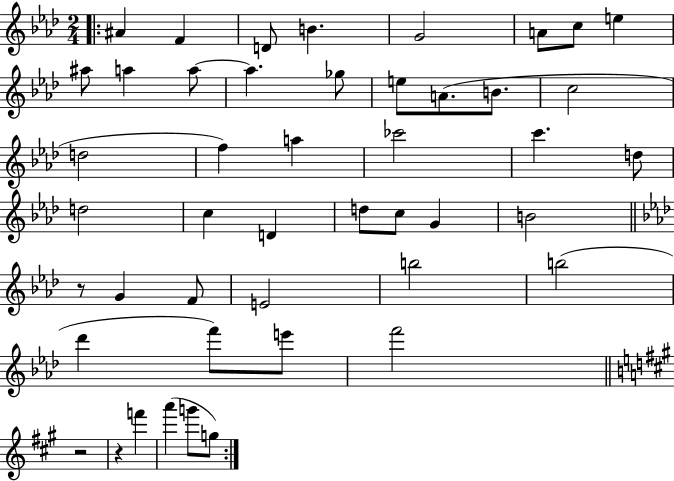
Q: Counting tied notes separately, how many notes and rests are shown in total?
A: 46